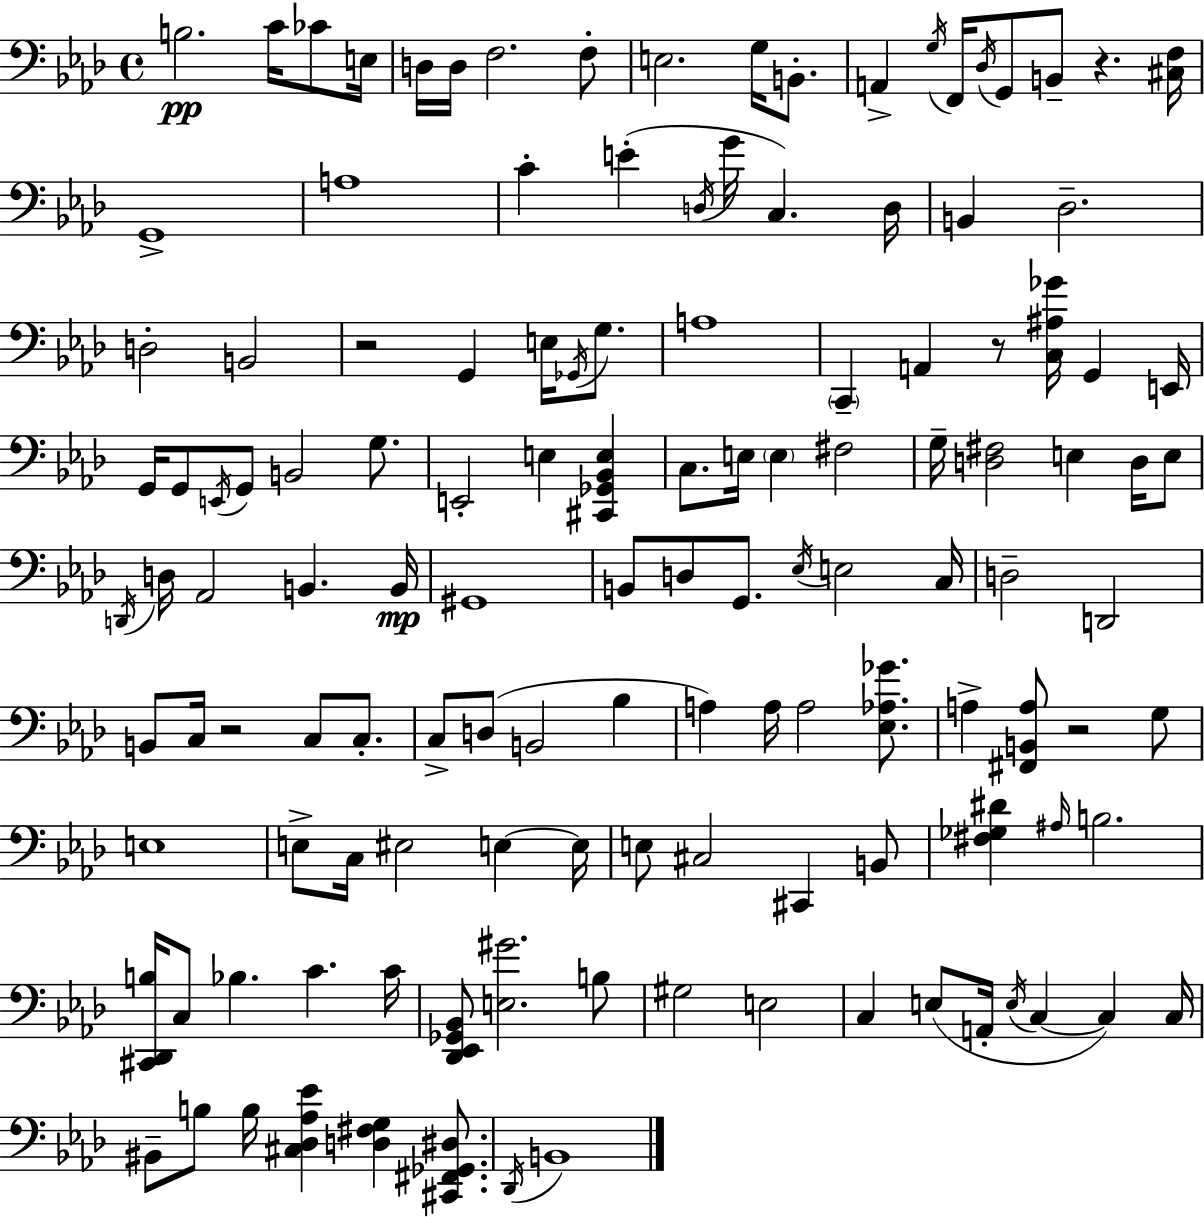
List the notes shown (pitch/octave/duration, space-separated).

B3/h. C4/s Cb4/e E3/s D3/s D3/s F3/h. F3/e E3/h. G3/s B2/e. A2/q {G3/s} F2/s {Db3/s} G2/e B2/e R/q. [C#3,F3]/s G2/w A3/w C4/q E4/q {D3/s} G4/s C3/q. D3/s B2/q Db3/h. D3/h B2/h R/h G2/q E3/s {Gb2/s} G3/e. A3/w C2/q A2/q R/e [C3,A#3,Gb4]/s G2/q E2/s G2/s G2/e {E2/s} G2/e B2/h G3/e. E2/h E3/q [C#2,Gb2,Bb2,E3]/q C3/e. E3/s E3/q F#3/h G3/s [D3,F#3]/h E3/q D3/s E3/e {D2/s} D3/s Ab2/h B2/q. B2/s G#2/w B2/e D3/e G2/e. {Eb3/s} E3/h C3/s D3/h D2/h B2/e C3/s R/h C3/e C3/e. C3/e D3/e B2/h Bb3/q A3/q A3/s A3/h [Eb3,Ab3,Gb4]/e. A3/q [F#2,B2,A3]/e R/h G3/e E3/w E3/e C3/s E#3/h E3/q E3/s E3/e C#3/h C#2/q B2/e [F#3,Gb3,D#4]/q {A#3/s} B3/h. [C#2,Db2,B3]/s C3/e Bb3/q. C4/q. C4/s [Db2,Eb2,Gb2,Bb2]/e [E3,G#4]/h. B3/e G#3/h E3/h C3/q E3/e A2/s {E3/s} C3/q C3/q C3/s B#2/e B3/e B3/s [C#3,Db3,Ab3,Eb4]/q [D3,F#3,G3]/q [C#2,F#2,Gb2,D#3]/e. {Db2/s} B2/w